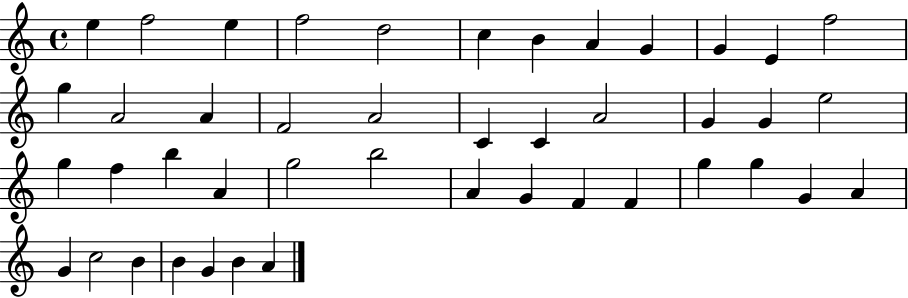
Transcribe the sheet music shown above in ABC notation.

X:1
T:
M:C
L:1/8
K:C
e2 f4 e2 | f4 d4 | c2 B2 A2 G2 | G2 E2 f4 |
g2 A4 A2 | F4 A4 | C2 C2 A4 | G2 G2 e4 |
g2 f2 b2 A2 | g4 b4 | A2 G2 F2 F2 | g2 g2 G2 A2 |
G2 c4 B2 | B2 G2 B2 A2 |]